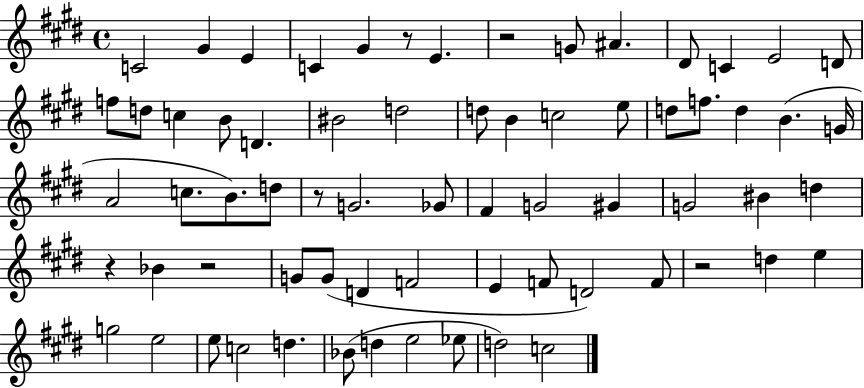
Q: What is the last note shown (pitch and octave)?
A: C5